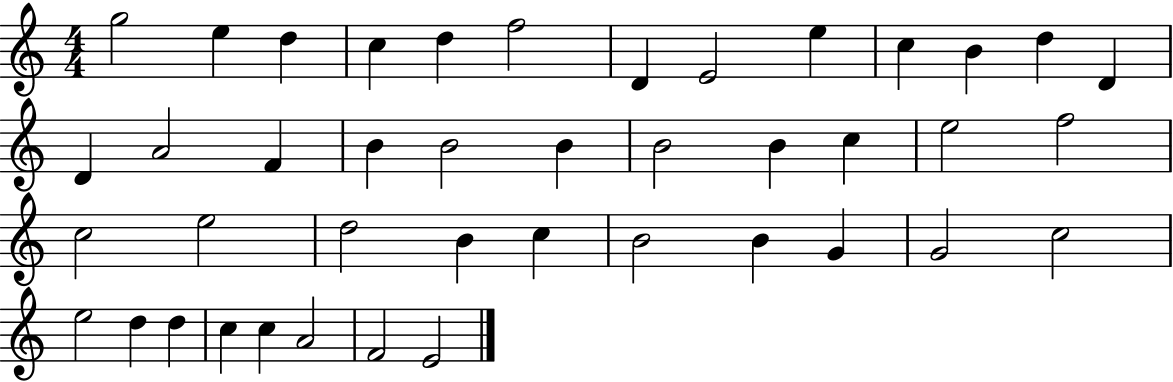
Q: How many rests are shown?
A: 0